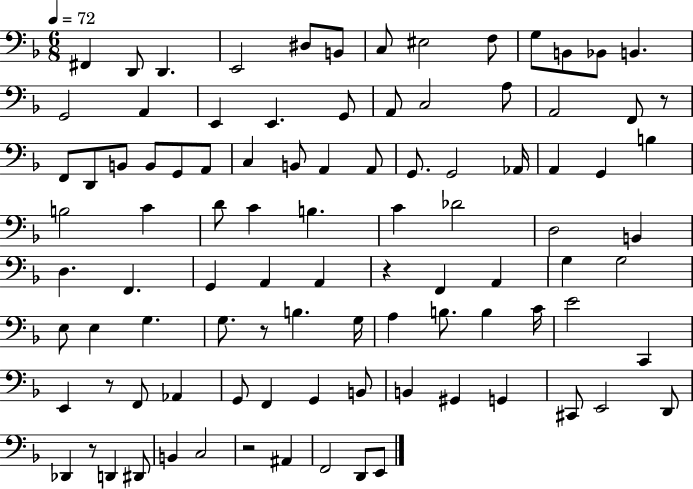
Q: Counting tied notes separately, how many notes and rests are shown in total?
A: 97